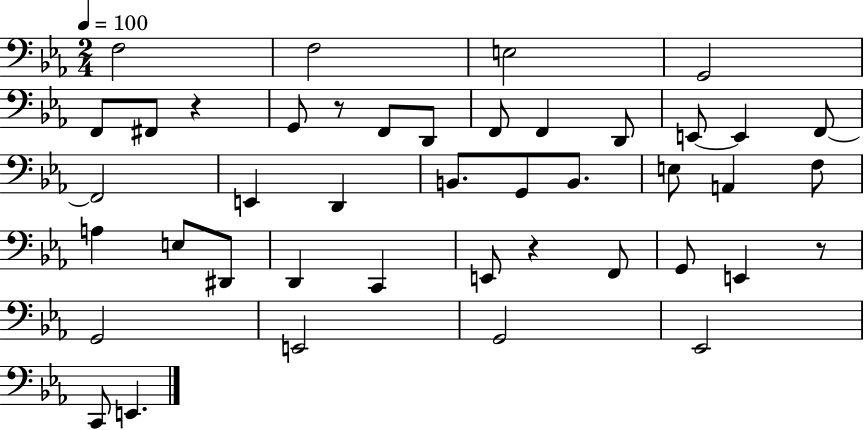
{
  \clef bass
  \numericTimeSignature
  \time 2/4
  \key ees \major
  \tempo 4 = 100
  f2 | f2 | e2 | g,2 | \break f,8 fis,8 r4 | g,8 r8 f,8 d,8 | f,8 f,4 d,8 | e,8~ e,4 f,8~ | \break f,2 | e,4 d,4 | b,8. g,8 b,8. | e8 a,4 f8 | \break a4 e8 dis,8 | d,4 c,4 | e,8 r4 f,8 | g,8 e,4 r8 | \break g,2 | e,2 | g,2 | ees,2 | \break c,8 e,4. | \bar "|."
}